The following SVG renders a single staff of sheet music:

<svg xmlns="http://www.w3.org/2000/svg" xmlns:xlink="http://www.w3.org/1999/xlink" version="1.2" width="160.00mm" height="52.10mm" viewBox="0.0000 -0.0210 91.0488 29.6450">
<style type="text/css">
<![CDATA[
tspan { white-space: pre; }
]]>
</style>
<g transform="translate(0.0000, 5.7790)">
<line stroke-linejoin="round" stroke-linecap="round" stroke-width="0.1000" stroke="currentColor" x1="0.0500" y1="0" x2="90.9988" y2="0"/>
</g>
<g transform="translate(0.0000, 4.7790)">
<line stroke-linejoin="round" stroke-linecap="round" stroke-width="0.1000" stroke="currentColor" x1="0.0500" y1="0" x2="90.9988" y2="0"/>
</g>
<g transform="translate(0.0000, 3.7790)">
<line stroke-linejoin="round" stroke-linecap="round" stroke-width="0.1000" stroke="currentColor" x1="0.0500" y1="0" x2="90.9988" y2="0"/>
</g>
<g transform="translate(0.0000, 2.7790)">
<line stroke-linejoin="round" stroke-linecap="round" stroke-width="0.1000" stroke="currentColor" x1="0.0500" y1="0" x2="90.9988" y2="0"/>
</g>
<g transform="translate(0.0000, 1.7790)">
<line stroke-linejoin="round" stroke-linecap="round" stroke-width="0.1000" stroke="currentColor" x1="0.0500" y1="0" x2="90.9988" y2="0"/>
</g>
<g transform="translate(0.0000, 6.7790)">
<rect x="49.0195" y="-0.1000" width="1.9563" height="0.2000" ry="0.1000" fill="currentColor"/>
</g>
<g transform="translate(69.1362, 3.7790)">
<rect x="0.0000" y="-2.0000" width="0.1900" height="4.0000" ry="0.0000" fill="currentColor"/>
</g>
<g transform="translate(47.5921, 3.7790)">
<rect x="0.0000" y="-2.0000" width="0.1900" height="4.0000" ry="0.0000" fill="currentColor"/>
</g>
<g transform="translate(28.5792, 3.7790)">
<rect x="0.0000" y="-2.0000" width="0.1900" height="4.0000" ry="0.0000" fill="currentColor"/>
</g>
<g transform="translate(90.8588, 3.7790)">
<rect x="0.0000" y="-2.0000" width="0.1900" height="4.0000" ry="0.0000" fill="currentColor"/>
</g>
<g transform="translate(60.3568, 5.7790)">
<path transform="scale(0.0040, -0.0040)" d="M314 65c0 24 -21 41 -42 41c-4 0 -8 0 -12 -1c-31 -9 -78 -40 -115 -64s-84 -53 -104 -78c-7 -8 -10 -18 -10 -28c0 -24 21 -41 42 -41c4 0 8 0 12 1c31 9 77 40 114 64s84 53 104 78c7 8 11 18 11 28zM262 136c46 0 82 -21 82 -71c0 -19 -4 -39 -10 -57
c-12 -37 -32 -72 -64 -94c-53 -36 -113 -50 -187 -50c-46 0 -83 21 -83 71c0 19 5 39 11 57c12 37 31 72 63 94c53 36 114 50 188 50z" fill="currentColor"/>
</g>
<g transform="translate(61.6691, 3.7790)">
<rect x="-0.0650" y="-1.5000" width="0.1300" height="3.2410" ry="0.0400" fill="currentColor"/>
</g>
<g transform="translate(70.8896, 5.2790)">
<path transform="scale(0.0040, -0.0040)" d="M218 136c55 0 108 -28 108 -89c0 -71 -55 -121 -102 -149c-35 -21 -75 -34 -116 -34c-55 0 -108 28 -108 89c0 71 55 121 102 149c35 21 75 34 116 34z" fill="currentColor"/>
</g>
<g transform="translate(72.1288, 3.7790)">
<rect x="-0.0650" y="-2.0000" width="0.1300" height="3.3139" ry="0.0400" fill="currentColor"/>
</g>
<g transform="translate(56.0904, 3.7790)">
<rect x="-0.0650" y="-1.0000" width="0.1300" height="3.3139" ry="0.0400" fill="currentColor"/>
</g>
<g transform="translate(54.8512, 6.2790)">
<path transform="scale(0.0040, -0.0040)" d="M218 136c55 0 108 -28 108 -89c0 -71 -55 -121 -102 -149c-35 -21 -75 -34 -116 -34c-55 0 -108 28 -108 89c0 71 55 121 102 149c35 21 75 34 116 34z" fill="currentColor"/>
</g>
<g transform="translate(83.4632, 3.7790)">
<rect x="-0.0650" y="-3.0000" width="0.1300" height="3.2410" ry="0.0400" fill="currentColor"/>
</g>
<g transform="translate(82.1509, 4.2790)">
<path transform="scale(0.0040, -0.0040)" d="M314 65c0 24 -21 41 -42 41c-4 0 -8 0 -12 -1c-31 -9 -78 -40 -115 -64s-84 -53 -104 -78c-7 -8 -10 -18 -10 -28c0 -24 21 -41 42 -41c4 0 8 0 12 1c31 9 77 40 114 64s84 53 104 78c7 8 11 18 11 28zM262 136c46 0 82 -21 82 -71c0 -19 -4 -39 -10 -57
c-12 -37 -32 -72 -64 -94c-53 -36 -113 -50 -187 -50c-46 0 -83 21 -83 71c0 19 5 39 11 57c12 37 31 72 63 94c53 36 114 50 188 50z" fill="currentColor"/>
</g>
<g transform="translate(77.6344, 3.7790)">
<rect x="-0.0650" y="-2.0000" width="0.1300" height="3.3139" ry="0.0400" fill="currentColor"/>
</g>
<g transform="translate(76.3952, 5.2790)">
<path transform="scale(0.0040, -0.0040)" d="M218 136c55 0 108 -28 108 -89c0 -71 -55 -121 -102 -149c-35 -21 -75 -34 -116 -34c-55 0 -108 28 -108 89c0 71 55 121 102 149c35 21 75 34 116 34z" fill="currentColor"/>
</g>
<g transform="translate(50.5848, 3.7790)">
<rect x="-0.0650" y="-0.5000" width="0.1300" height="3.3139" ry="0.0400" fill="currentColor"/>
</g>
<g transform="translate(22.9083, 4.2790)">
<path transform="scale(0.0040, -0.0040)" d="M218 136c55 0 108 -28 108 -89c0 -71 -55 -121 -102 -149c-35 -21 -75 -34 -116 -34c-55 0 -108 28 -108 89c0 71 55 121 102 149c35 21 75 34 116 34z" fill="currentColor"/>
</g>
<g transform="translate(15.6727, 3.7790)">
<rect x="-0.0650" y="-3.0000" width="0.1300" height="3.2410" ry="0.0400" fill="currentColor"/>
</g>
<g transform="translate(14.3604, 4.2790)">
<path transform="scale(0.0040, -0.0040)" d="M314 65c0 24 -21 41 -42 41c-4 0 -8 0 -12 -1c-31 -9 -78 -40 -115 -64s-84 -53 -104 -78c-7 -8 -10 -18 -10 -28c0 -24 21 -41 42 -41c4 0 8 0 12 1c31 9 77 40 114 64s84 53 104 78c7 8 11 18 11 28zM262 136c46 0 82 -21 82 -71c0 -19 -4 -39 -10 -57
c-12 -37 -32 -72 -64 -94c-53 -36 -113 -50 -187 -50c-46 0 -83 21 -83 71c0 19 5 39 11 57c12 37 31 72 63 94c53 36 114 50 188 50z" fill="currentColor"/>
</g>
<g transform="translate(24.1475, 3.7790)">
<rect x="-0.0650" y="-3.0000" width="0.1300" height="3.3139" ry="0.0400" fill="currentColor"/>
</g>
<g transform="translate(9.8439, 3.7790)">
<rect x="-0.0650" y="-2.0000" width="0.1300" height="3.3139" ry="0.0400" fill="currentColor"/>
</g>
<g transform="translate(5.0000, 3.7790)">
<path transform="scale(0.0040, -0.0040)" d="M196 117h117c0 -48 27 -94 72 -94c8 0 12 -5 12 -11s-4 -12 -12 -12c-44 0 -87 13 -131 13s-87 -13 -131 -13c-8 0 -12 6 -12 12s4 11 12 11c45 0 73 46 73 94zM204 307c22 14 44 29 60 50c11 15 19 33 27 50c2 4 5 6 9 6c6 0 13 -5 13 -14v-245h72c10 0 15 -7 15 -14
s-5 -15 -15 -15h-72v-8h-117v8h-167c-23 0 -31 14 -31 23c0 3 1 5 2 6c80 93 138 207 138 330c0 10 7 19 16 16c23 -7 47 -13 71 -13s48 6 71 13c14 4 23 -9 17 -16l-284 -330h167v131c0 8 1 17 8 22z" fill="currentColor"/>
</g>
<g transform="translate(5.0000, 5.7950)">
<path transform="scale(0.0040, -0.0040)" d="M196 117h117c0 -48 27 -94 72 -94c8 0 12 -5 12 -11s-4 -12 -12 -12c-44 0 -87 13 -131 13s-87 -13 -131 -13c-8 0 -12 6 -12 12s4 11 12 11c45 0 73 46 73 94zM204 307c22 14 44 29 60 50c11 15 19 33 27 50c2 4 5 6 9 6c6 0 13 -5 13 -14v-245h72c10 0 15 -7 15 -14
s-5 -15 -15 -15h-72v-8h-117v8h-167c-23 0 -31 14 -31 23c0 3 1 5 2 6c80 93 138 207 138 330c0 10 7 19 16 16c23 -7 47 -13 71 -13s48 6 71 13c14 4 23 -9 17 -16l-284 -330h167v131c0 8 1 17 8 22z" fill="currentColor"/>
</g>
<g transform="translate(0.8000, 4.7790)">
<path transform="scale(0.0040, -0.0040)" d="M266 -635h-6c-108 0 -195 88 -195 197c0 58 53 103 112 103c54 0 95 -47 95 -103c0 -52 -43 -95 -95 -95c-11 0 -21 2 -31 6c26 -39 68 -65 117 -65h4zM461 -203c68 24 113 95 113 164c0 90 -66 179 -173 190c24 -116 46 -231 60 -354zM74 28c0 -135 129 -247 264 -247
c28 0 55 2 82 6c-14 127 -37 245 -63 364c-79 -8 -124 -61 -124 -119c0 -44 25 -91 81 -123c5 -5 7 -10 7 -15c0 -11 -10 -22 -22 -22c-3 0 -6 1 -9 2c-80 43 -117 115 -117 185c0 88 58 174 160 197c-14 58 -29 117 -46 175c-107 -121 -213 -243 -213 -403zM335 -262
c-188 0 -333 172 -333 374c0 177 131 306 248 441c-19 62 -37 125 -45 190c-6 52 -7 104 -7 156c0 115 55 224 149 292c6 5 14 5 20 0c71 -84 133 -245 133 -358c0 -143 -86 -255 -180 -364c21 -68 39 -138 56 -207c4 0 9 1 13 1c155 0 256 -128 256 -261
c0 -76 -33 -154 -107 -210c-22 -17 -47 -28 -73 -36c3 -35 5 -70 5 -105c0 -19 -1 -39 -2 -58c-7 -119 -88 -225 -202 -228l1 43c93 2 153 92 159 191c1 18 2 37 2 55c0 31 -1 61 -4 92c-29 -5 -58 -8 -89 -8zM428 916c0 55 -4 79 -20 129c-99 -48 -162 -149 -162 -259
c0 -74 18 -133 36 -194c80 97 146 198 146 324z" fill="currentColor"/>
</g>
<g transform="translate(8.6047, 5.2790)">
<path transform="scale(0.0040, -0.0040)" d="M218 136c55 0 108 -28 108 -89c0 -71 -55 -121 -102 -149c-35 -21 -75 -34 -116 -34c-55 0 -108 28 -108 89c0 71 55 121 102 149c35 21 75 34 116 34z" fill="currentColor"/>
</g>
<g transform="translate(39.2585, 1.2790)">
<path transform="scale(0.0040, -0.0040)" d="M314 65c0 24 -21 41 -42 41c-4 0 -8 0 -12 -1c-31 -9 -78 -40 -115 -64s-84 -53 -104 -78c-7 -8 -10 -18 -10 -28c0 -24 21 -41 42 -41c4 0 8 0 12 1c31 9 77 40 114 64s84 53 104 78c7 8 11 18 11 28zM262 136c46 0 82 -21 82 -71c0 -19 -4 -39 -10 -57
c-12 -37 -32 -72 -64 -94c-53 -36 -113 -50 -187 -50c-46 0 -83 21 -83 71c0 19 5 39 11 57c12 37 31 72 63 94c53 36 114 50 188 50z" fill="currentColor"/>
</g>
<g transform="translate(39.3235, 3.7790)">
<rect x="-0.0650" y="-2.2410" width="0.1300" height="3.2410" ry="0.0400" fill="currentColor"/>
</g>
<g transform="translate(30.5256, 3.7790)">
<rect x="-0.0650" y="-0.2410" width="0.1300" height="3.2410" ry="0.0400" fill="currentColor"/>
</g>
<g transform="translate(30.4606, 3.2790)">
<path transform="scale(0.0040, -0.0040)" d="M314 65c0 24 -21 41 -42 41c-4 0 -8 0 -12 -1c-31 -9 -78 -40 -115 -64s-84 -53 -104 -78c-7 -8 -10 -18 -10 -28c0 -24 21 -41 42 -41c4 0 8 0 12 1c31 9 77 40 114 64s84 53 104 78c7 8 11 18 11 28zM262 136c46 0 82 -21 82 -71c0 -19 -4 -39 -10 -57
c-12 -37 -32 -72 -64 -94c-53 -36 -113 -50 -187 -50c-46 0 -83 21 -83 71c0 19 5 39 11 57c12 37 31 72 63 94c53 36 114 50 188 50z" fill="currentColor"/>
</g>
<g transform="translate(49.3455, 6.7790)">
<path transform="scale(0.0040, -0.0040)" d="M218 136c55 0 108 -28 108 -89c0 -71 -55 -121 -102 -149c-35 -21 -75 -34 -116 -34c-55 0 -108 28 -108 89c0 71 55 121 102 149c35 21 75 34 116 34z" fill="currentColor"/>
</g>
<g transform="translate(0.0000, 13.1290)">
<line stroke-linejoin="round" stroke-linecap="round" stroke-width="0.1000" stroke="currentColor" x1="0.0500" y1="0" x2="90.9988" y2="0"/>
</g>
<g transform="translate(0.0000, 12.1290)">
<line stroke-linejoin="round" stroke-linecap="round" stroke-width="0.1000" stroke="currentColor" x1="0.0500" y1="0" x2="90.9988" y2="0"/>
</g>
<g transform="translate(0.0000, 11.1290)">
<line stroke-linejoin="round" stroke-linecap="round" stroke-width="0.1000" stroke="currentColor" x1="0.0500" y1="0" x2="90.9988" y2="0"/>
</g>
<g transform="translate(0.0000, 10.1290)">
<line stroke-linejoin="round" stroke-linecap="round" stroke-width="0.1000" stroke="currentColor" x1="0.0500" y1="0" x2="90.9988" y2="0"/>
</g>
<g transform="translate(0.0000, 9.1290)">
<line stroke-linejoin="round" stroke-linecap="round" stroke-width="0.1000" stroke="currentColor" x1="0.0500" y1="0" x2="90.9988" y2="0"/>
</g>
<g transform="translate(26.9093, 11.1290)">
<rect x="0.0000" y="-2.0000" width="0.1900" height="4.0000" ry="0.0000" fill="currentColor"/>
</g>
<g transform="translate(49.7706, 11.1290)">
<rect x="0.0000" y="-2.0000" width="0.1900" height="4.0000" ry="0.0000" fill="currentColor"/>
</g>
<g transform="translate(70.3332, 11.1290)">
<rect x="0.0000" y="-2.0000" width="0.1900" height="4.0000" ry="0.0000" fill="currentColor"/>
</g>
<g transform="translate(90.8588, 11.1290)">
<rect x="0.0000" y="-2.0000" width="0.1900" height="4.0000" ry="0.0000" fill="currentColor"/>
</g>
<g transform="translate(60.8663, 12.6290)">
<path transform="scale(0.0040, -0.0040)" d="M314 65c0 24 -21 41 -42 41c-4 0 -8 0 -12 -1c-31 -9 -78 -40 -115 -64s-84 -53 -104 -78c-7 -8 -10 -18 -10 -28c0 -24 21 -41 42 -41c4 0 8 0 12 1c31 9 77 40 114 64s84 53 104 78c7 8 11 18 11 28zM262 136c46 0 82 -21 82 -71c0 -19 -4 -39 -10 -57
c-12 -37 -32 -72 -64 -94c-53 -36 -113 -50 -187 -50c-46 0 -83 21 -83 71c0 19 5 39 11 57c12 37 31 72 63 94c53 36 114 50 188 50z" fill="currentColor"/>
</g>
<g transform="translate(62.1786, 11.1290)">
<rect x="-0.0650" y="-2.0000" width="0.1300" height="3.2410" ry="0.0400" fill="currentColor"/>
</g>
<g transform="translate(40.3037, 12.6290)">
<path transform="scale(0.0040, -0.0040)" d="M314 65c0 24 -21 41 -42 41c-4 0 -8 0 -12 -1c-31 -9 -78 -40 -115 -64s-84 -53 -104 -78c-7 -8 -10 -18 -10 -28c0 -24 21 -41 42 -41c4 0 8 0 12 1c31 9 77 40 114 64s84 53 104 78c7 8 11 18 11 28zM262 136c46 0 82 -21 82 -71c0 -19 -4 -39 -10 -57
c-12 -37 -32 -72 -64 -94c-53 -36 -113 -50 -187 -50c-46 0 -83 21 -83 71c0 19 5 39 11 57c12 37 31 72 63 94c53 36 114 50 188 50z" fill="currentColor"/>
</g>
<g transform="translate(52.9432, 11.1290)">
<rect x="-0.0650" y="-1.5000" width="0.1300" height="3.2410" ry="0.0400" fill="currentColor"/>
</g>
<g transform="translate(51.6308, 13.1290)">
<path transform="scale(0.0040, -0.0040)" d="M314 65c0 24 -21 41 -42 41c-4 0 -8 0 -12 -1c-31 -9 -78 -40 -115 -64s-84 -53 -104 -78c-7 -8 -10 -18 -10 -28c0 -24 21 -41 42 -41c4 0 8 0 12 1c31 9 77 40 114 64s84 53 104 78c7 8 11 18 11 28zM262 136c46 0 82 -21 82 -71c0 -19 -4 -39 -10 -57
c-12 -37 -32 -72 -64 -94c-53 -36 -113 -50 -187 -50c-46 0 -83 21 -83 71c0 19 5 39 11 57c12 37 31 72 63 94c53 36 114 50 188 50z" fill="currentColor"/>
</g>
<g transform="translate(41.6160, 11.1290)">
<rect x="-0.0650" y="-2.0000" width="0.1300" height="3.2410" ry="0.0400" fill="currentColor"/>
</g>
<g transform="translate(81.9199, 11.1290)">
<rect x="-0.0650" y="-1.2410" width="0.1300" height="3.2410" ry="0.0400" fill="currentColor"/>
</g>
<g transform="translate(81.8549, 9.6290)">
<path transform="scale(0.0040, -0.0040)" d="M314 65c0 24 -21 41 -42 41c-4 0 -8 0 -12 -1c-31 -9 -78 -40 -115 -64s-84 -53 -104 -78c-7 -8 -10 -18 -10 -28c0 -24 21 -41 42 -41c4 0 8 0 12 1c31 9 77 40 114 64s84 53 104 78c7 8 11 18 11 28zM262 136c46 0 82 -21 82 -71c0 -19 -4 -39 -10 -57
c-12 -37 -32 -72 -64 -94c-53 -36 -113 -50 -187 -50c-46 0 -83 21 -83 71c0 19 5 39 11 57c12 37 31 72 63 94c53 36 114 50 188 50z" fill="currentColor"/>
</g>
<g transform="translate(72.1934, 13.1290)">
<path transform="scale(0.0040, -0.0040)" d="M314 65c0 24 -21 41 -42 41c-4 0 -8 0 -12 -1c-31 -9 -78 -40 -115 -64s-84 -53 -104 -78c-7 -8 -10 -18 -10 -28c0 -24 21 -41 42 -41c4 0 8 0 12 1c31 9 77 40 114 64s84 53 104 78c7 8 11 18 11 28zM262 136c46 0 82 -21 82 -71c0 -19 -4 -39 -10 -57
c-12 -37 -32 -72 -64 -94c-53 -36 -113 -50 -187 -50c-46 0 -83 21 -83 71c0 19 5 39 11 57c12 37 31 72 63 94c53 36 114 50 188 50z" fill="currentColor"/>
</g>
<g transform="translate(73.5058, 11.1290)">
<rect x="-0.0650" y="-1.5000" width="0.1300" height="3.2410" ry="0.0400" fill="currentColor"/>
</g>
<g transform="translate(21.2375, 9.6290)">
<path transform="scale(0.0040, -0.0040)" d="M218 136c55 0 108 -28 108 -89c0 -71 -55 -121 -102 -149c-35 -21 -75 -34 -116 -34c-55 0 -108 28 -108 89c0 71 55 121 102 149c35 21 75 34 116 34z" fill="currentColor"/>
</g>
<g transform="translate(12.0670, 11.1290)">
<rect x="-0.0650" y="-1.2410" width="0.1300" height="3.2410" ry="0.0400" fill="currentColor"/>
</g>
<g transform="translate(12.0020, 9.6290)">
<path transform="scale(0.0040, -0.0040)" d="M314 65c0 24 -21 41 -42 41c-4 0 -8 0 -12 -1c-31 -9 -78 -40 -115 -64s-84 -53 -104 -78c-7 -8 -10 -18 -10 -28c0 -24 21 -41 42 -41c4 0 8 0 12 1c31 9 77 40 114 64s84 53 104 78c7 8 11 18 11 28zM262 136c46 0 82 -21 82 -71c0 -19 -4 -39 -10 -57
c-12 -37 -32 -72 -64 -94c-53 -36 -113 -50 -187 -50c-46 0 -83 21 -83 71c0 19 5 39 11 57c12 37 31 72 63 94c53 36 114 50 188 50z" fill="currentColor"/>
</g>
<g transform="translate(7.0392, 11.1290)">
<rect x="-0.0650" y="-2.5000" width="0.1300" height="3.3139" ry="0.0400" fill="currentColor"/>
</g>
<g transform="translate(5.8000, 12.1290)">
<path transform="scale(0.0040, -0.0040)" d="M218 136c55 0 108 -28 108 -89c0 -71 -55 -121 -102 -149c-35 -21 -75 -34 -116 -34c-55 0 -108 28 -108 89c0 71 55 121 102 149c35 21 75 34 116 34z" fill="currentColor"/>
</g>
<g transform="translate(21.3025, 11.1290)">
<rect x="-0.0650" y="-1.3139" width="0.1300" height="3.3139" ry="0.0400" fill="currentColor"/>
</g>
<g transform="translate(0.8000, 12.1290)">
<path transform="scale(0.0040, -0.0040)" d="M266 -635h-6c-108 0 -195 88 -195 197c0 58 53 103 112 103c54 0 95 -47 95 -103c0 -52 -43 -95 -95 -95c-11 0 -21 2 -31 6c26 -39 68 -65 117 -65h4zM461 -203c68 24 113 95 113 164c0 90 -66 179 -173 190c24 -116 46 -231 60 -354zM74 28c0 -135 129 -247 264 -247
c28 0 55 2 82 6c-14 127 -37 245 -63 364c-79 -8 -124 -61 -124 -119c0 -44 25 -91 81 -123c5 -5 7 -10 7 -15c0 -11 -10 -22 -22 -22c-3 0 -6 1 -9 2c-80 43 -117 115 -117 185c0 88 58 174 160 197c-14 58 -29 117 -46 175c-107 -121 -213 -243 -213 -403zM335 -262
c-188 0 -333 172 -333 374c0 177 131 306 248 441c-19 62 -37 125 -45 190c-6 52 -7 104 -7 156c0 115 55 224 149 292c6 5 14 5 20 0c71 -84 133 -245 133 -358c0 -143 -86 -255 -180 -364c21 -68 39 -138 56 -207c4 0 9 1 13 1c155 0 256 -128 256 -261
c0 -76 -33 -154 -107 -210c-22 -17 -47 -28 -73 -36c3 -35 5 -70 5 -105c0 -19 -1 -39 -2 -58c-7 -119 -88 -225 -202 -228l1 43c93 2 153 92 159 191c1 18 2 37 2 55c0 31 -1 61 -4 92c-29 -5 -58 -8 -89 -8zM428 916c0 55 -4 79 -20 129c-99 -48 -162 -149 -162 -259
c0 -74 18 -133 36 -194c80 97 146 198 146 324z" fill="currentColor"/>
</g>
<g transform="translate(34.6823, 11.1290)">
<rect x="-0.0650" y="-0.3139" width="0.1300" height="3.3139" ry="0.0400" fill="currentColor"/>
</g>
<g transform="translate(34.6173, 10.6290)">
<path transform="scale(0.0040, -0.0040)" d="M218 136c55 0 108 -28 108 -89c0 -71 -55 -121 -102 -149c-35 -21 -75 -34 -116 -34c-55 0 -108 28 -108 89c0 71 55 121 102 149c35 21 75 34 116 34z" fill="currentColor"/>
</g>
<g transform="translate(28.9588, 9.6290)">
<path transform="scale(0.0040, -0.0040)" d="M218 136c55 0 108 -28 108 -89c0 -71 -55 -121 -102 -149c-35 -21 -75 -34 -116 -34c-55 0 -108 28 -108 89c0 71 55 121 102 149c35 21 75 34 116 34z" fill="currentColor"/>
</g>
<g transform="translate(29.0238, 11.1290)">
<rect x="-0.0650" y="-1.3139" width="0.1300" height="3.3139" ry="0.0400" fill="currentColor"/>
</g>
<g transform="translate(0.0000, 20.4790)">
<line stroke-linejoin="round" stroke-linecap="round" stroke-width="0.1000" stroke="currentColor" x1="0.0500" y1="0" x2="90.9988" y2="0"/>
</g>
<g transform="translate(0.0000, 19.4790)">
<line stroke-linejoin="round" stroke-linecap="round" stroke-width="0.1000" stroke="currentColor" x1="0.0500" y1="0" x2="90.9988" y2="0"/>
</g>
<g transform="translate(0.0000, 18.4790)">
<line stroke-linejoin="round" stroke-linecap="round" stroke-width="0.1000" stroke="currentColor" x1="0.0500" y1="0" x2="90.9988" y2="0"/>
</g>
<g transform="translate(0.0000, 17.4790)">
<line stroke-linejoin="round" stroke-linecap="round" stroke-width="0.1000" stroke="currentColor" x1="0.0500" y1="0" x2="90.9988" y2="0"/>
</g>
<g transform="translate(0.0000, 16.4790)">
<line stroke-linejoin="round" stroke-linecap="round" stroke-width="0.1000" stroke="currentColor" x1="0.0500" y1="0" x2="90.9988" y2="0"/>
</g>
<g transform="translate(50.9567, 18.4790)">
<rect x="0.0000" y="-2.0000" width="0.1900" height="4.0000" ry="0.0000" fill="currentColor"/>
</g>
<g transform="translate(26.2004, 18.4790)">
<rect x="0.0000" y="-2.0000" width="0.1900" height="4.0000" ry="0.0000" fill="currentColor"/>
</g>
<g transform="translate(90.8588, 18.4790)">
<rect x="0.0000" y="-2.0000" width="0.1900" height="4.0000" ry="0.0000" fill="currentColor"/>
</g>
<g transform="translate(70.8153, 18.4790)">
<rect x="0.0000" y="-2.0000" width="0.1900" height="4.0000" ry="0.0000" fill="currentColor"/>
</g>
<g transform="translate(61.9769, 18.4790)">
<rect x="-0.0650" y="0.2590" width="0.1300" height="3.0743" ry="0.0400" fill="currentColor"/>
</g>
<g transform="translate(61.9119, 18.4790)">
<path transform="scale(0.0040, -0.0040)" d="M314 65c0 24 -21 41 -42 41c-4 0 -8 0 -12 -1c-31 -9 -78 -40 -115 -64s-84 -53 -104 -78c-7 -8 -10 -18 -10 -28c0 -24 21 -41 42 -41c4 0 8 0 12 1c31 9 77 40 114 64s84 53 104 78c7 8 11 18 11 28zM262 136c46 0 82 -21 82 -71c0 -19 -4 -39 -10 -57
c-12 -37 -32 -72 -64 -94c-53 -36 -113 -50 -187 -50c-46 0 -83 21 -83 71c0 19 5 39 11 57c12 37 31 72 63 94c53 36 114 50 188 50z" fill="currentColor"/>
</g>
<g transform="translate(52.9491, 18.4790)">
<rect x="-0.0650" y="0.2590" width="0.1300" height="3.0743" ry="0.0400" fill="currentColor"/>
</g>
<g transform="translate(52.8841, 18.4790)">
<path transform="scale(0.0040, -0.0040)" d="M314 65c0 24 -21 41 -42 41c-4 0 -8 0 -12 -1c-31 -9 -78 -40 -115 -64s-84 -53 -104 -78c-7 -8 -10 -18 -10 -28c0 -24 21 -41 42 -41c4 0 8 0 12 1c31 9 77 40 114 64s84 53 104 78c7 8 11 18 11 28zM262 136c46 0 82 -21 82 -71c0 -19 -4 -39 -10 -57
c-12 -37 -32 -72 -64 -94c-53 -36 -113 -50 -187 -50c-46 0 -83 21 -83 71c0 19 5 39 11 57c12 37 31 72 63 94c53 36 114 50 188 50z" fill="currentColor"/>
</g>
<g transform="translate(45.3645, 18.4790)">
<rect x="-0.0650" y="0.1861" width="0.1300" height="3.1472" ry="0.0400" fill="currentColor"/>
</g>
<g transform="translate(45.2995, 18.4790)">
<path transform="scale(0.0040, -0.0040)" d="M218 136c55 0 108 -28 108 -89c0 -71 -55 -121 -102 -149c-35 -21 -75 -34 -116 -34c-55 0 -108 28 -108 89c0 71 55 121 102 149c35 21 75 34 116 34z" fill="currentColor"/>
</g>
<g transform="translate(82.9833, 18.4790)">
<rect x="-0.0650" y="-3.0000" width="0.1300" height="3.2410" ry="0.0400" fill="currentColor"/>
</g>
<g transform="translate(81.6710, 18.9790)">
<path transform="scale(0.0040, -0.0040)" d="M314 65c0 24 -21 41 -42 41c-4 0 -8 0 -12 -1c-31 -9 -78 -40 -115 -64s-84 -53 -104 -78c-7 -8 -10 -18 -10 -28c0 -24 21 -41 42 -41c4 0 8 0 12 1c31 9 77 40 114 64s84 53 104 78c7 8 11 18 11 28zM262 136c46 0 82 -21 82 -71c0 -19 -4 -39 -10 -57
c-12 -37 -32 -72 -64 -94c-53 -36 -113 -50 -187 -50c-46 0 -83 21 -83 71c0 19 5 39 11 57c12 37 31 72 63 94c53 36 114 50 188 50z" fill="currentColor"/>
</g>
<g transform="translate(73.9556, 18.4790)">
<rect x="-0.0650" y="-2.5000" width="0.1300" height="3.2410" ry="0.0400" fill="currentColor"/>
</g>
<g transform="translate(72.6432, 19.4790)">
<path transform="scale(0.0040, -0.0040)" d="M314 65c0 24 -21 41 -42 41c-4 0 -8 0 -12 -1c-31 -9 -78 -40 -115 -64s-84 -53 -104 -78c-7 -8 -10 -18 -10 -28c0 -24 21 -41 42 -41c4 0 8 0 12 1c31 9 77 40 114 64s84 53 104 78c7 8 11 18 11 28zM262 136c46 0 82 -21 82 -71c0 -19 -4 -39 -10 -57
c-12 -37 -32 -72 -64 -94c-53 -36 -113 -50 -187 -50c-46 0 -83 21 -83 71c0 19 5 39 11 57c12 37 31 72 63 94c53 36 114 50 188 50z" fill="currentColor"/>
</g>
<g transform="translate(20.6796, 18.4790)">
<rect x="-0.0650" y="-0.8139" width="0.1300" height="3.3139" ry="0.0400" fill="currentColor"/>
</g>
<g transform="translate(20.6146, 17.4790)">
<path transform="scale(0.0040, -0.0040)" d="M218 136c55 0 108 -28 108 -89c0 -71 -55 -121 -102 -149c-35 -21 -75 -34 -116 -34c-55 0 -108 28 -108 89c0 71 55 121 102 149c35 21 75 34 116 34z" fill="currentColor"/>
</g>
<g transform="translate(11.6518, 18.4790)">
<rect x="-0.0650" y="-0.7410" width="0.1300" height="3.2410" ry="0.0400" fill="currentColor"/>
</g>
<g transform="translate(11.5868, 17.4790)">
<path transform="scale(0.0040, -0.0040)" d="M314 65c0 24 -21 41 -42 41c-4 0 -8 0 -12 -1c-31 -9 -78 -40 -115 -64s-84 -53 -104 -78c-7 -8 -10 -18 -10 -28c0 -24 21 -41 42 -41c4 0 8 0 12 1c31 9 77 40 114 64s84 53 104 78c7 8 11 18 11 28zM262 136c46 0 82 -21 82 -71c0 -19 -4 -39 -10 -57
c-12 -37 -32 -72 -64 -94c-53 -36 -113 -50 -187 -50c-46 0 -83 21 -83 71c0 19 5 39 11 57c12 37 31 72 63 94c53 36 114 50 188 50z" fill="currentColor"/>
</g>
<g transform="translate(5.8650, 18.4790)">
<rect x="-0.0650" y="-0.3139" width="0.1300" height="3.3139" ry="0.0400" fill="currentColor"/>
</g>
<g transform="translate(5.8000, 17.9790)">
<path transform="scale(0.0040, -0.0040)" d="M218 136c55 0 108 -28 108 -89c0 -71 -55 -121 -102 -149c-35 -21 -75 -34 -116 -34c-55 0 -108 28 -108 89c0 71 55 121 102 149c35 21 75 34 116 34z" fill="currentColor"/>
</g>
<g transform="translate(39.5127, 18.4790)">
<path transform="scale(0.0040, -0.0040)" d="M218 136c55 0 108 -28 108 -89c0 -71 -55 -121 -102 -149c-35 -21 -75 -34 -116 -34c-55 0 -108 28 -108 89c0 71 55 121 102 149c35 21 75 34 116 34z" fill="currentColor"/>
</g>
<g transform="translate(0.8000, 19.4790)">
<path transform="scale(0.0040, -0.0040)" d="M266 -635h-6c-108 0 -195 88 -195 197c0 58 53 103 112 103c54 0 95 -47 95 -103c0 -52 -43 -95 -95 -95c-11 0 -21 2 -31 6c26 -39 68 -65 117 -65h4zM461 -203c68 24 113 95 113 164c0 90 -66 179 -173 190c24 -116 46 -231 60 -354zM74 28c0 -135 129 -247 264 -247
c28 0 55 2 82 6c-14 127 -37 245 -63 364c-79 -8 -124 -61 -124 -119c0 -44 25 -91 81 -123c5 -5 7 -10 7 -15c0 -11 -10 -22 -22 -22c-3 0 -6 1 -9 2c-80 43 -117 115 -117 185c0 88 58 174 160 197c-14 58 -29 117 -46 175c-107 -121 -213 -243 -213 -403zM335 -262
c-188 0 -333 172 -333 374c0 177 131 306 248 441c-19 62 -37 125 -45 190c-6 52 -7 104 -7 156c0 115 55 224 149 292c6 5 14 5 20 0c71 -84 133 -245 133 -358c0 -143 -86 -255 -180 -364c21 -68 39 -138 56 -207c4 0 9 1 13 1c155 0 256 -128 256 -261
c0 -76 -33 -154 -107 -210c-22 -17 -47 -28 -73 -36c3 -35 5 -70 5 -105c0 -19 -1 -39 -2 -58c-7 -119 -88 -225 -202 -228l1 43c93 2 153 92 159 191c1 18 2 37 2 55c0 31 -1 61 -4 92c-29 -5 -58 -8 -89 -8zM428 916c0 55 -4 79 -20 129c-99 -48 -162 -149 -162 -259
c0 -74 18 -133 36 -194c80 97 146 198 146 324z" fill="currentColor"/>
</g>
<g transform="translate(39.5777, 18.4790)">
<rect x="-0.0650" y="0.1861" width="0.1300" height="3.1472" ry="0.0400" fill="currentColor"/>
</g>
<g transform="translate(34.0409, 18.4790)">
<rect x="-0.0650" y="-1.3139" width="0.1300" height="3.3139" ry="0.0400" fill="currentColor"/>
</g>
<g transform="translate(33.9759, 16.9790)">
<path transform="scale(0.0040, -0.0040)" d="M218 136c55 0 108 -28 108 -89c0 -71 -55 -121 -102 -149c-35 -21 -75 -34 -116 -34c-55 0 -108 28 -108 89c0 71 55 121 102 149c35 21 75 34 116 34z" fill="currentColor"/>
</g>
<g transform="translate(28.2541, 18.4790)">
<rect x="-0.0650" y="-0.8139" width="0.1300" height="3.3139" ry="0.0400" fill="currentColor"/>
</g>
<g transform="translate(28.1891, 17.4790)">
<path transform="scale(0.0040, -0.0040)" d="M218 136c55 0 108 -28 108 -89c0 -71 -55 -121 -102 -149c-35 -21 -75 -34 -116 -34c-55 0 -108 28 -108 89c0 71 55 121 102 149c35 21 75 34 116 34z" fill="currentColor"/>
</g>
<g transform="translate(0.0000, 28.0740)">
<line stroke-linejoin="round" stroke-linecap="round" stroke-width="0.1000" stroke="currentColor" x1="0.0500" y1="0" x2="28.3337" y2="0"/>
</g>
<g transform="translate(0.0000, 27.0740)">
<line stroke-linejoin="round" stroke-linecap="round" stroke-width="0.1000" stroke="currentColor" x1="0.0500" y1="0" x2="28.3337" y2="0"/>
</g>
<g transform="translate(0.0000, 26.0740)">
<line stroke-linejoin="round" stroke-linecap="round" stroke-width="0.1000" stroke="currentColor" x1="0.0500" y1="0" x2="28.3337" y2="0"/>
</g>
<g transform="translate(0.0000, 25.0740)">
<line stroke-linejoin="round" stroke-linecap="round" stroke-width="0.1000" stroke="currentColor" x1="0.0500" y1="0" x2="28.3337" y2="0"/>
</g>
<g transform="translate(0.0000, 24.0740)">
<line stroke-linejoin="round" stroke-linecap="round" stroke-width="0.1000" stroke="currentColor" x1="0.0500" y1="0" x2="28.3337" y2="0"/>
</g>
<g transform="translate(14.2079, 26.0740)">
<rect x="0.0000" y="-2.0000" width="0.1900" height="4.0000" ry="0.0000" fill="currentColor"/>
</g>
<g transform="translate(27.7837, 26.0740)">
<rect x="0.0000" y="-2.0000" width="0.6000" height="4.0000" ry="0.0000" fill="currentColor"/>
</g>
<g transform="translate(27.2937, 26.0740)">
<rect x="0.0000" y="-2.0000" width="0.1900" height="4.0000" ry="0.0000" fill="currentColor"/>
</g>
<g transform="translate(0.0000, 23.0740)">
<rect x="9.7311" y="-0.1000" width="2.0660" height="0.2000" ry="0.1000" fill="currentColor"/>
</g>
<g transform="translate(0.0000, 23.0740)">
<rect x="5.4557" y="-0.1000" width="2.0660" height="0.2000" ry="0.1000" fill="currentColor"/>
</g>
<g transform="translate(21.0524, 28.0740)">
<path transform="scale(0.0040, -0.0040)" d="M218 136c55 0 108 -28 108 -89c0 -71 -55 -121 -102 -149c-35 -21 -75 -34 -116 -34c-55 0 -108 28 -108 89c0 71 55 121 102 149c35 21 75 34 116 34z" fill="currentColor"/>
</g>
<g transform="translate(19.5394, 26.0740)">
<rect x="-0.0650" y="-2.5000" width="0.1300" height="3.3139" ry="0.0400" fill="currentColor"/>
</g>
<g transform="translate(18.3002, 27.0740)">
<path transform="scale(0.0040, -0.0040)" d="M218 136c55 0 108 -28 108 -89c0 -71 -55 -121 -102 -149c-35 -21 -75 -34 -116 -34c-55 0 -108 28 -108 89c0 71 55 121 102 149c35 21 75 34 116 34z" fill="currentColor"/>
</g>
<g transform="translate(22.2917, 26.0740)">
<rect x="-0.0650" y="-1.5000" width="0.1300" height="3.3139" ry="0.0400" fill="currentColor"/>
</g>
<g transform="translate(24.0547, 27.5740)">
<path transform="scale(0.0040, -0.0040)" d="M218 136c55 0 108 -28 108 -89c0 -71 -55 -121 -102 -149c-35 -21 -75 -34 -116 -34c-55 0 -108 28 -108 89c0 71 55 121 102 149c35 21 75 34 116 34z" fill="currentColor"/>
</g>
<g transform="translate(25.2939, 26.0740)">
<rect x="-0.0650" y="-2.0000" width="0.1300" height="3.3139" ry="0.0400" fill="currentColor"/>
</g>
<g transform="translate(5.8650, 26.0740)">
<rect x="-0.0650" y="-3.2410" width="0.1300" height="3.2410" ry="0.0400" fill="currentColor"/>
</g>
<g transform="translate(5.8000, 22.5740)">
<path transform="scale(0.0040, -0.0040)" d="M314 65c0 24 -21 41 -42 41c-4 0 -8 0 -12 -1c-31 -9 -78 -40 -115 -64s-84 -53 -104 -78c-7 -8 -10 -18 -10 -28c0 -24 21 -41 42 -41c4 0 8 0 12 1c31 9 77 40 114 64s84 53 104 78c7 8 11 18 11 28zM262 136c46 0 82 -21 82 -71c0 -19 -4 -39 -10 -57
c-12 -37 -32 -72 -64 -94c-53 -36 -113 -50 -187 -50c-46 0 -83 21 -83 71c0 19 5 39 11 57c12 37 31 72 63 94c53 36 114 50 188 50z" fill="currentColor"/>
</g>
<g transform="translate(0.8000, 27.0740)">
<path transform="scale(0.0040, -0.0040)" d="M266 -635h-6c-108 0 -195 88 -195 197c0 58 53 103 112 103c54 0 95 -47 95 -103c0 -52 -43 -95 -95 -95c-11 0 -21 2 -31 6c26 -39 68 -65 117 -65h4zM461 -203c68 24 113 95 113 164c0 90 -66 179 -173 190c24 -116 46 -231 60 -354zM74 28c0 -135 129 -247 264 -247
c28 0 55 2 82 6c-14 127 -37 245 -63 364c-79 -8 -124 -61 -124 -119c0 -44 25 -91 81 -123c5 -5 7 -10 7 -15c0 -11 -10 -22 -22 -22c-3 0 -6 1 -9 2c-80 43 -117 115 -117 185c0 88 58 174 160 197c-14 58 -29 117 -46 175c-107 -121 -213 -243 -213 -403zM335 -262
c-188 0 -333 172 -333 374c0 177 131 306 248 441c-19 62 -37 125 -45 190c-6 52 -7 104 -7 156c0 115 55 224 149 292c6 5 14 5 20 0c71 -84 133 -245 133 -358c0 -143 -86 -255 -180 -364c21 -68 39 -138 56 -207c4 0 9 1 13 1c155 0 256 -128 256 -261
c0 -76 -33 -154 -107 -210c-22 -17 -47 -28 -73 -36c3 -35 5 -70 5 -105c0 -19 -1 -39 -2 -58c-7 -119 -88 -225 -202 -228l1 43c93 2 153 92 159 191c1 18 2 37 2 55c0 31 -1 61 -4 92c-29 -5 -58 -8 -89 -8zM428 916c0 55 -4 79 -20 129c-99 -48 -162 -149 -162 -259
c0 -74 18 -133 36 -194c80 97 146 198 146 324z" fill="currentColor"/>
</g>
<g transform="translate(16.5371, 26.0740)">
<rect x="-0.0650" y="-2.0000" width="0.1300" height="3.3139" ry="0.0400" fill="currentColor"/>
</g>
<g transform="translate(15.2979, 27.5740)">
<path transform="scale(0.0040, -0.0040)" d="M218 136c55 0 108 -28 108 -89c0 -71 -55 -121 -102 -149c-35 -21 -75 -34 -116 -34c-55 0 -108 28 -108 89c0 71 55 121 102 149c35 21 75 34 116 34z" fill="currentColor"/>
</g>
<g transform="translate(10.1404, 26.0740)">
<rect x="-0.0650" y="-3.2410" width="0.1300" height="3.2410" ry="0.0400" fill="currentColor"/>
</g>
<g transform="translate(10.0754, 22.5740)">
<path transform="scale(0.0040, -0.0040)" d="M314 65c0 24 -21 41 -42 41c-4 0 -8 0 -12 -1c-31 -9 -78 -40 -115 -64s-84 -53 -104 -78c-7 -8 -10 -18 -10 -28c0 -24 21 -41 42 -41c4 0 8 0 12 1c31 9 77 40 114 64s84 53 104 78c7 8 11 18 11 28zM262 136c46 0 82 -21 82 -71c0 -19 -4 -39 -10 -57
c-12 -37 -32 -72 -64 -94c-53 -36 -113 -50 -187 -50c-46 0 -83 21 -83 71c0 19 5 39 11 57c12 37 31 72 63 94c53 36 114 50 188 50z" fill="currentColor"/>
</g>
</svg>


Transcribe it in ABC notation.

X:1
T:
M:4/4
L:1/8
K:C
F2 A4 A2 | c4 g4 | C2 D2 E4 | F2 F2 A4 |
G2 e4 e2 | e2 c2 F4 | E4 F4 | E4 e4 |
c2 d4 d2 | d2 e2 B2 B2 | B4 B4 | G4 A4 |
b4 b4 | F2 G2 E2 F2 |]